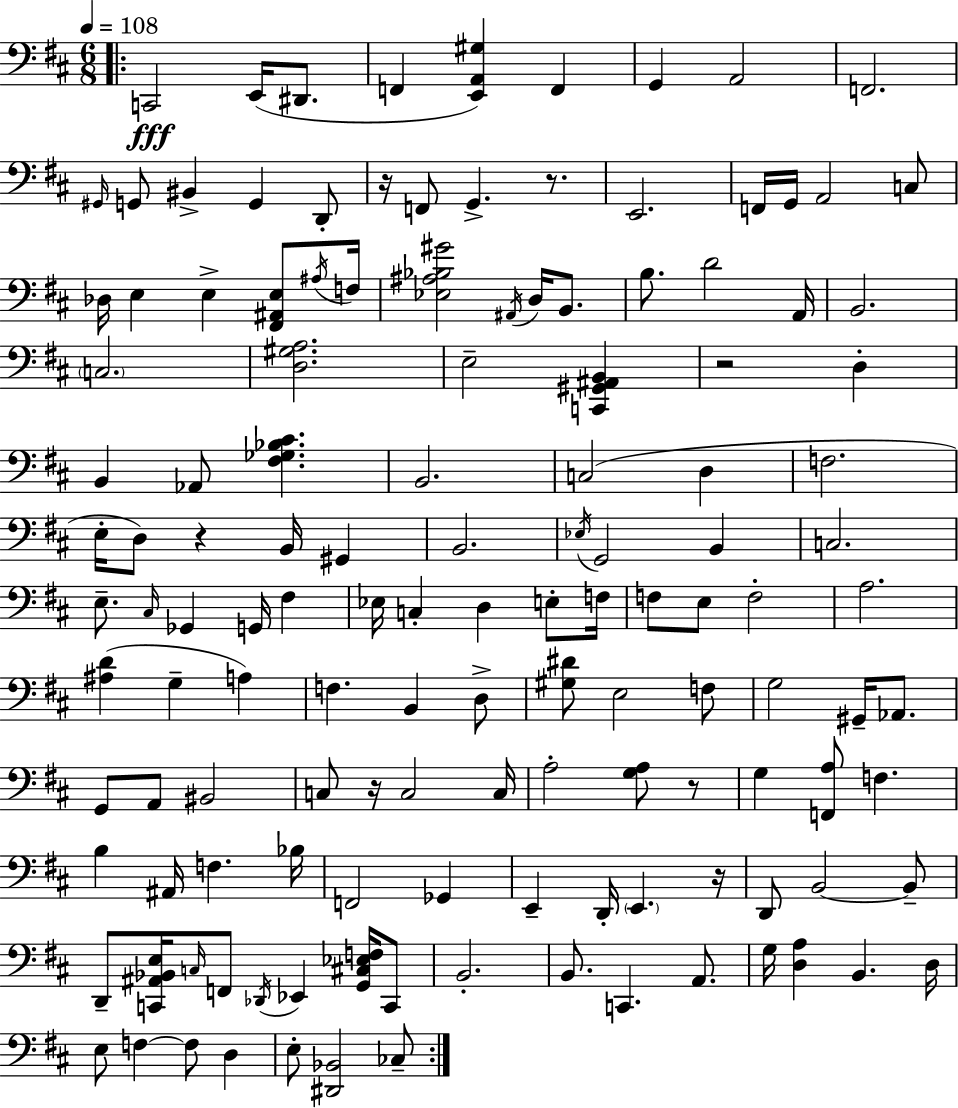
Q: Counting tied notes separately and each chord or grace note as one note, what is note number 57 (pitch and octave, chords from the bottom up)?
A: E3